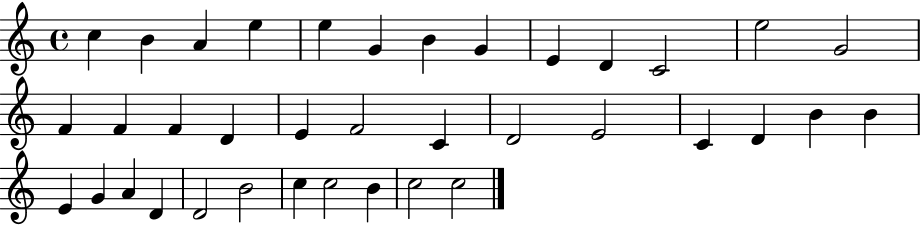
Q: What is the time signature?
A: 4/4